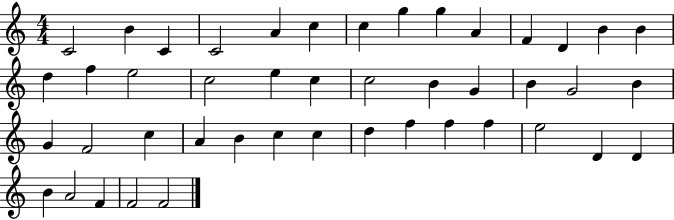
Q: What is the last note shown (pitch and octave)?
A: F4